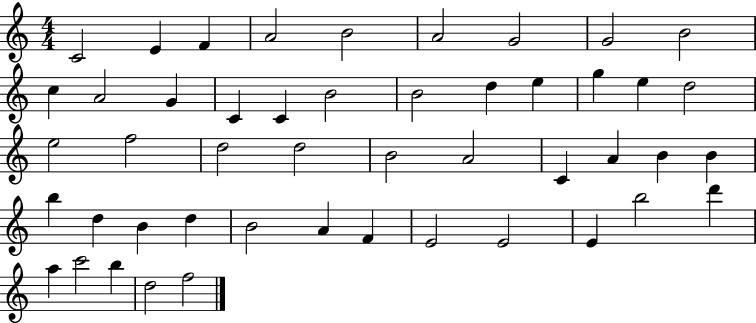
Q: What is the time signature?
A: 4/4